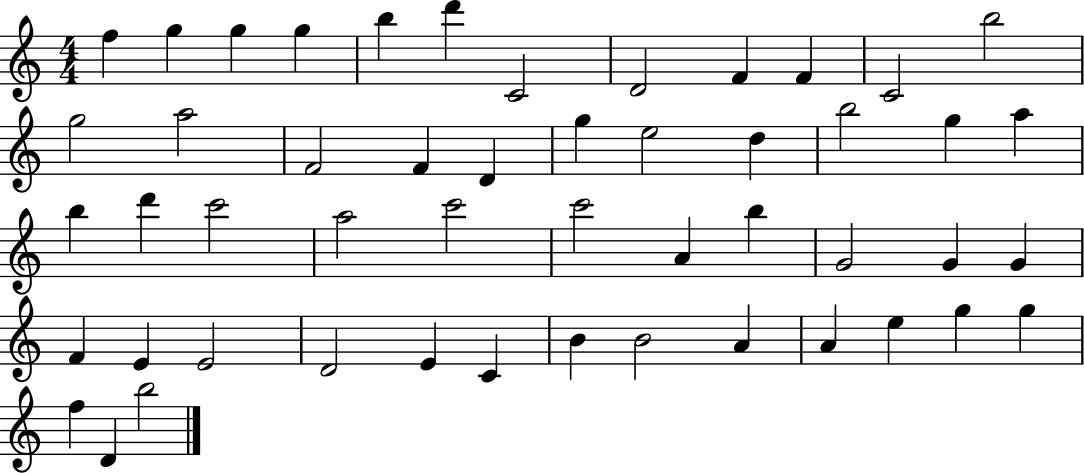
F5/q G5/q G5/q G5/q B5/q D6/q C4/h D4/h F4/q F4/q C4/h B5/h G5/h A5/h F4/h F4/q D4/q G5/q E5/h D5/q B5/h G5/q A5/q B5/q D6/q C6/h A5/h C6/h C6/h A4/q B5/q G4/h G4/q G4/q F4/q E4/q E4/h D4/h E4/q C4/q B4/q B4/h A4/q A4/q E5/q G5/q G5/q F5/q D4/q B5/h